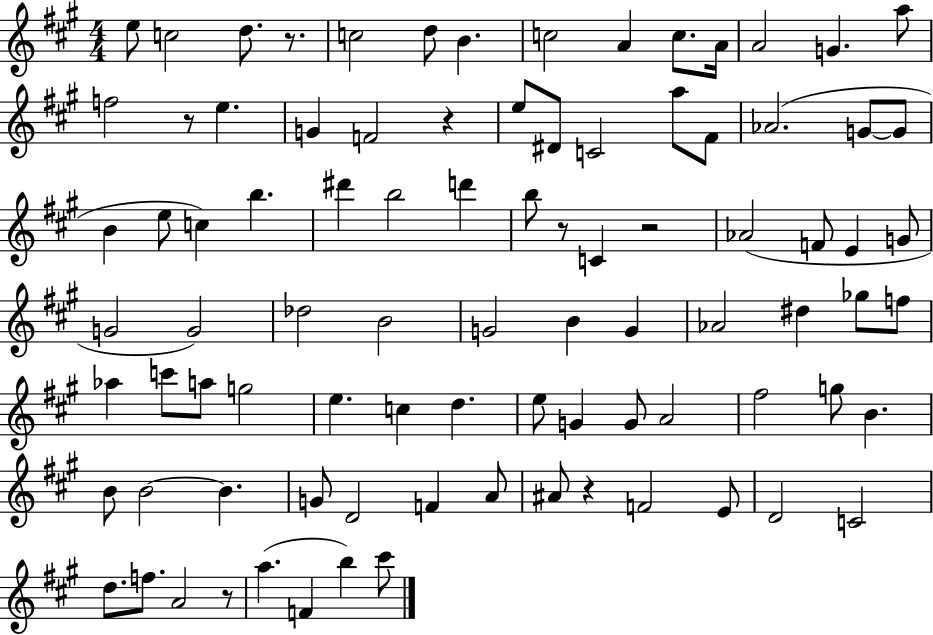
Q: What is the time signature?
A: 4/4